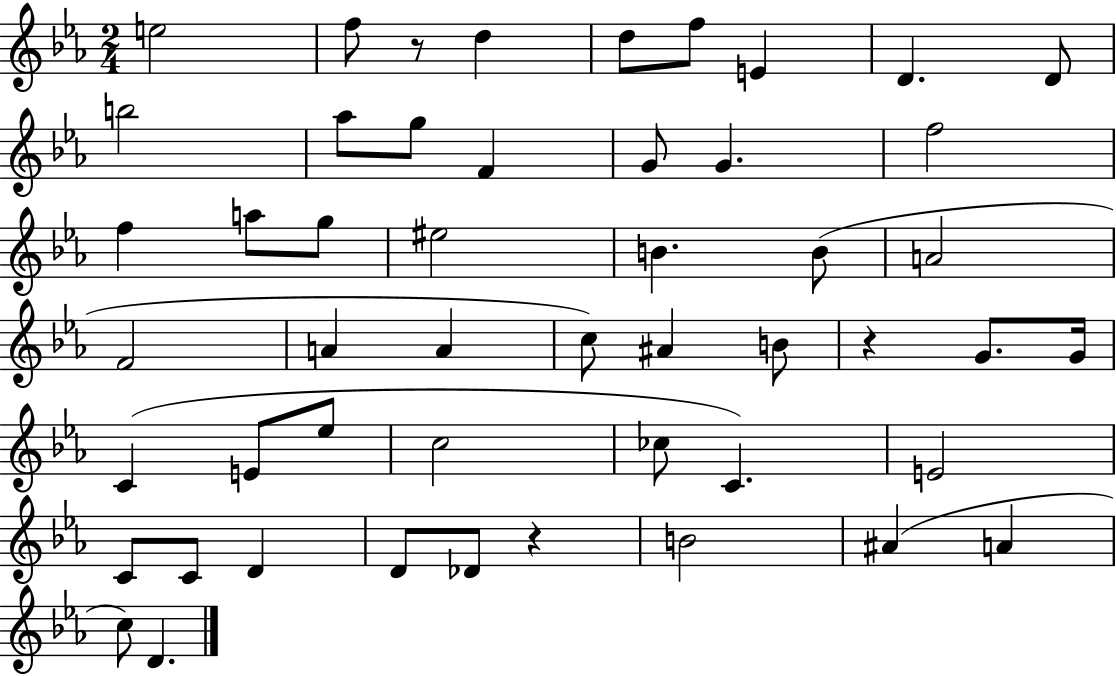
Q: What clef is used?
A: treble